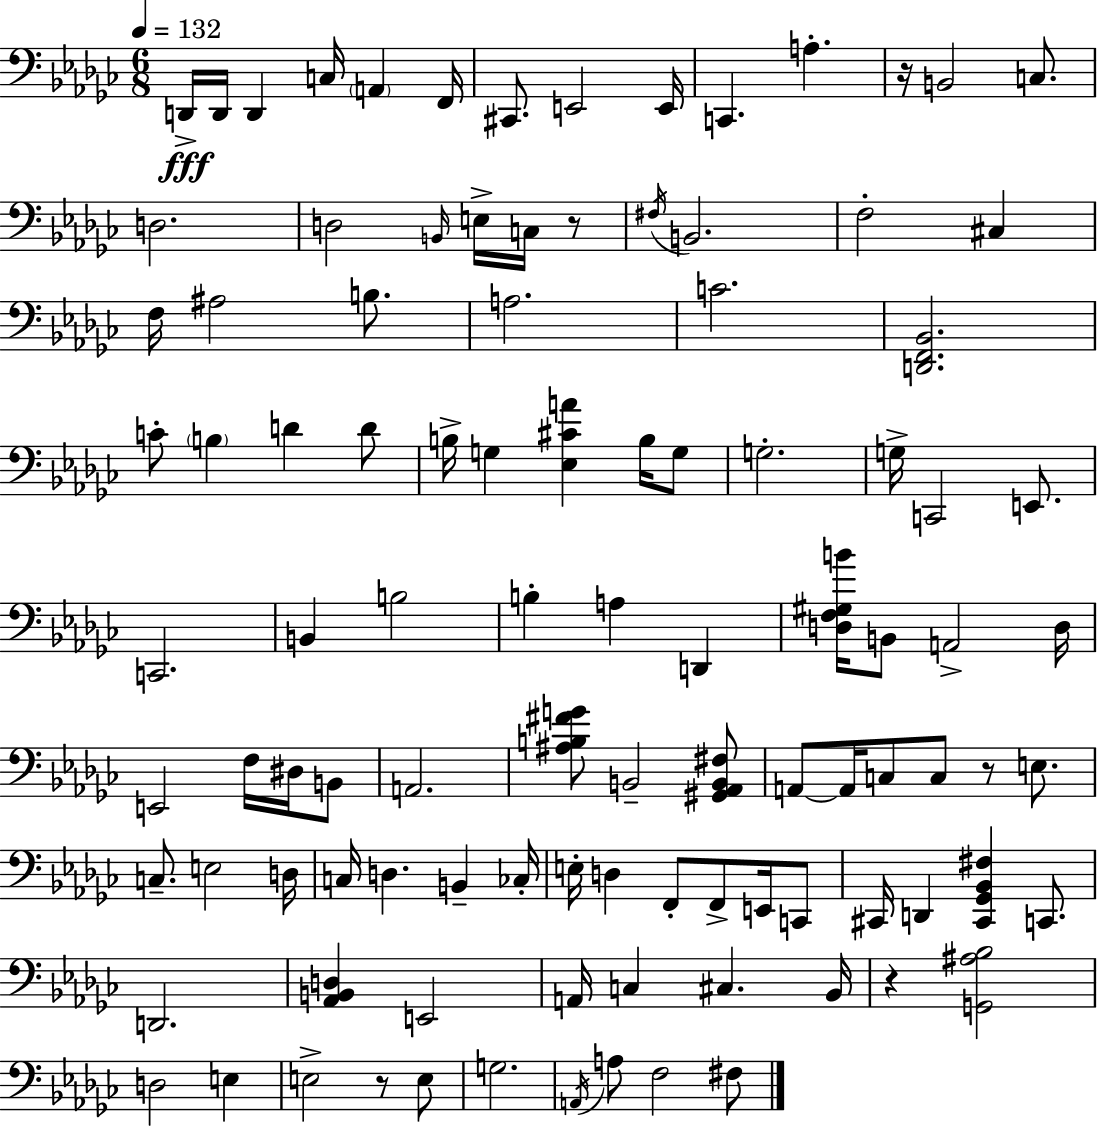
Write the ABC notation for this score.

X:1
T:
M:6/8
L:1/8
Q:1/4=132
K:Ebm clef=bass
!fff!!accent!=D,,/2 =D,,/2 =D,,2 =C,/2 =A,,2 F,,/2 | ^C,,3/2 =E,,4 =E,,/2 | =C,,3 .=A,3 | z/2 =B,,4 =C,3/2 |
=D,6 | =D,4 {=B,,/2} !accent!=E,/2 =C,/2 z | {/^F,/2} =B,,6 | .F,4 ^C,2 |
F,/2 ^A,4 =B,3/2 | =A,6 | =C6 | [=D,,F,,B,,]6 |
.=C =B,2 =D2 =D | !accent!=B,/2 =G,2 [E,^C=A]2 =B,/2 =G, | .=G,6 | !accent!=G,/2 =C,,4 =E,,3/2 |
=C,,6 | =B,,2 =B,4 | .=B,2 =A,2 =D,,2 | [=D,F,^G,=B]/2 =B,, !accent!=A,,4 =D,/2 |
=E,,4 F,/2 ^D,/2 =B,, | =A,,6 | [^A,=B,^F=G] !tenuto!=B,,4 [^G,,_A,,=B,,^F,] | =A,,- =A,,/2 =C, =C, z =E,3/2 |
!tenuto!=C,3/2 =E,4 =D,/2 | =C,/2 =D,3 !tenuto!=B,,2 ._C,/2 | .=E,/2 =D,2 .F,, !accent!F,, =E,,/2 =C,, | ^C,,/2 =D,,2 [^C,,G,,B,,^F,]2 =C,,3/2 |
=D,,6 | [A,,=B,,=D,]2 =E,,4 | =A,,/2 =C,2 ^C,3 B,,/2 | z2 [=G,,^A,B,]4 |
=D,4 =E,2 | !accent!=E,4 z =E, | =G,6 | {/=A,,/2} =A, F,4 ^F, |]